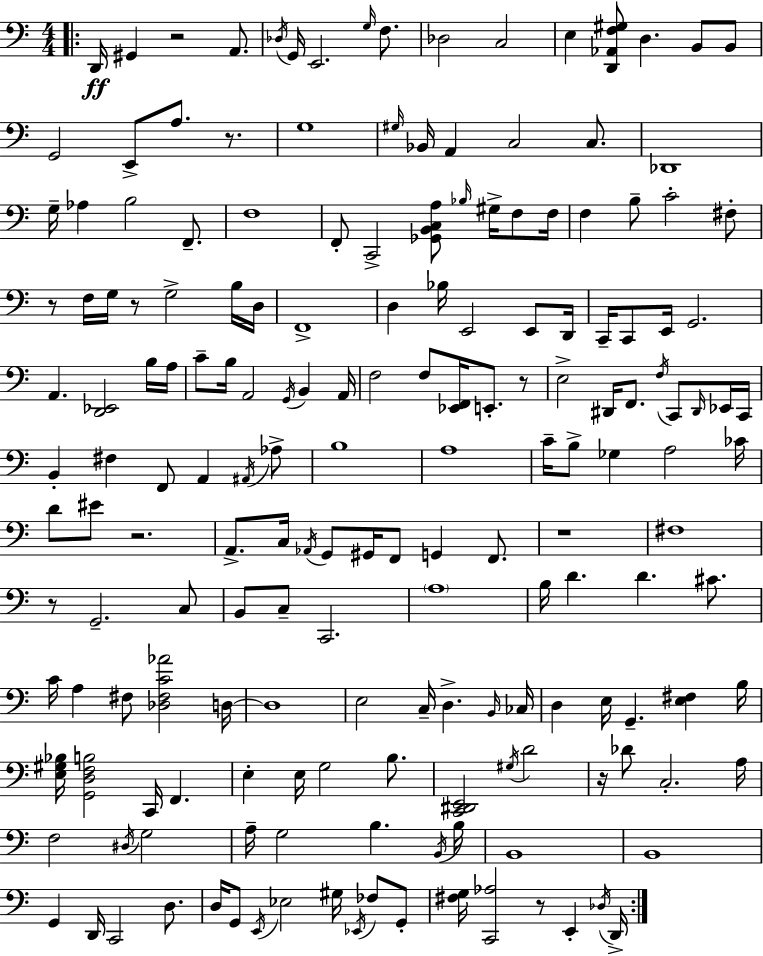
X:1
T:
M:4/4
L:1/8
K:C clef=bass
|: !ff!D,,/2 ^G,,2 z4 A,,3/2 | {/_D,/2} G,,/2 E,,6 {G,/2} F,3/2 | _D,4 C,4 | E,2 [D,,_A,,F,^G,] D,3 B,, B,, |
G,,4 !accent!E,, A,3/2 z3/2 | G,8 | {^G,/2} _B,,/2 A,,2 C,4 C,3/2 | _D,,8 |
!tenuto!G,/2 _A,2 B,4 !tenuto!F,,3/2 | F,8 | .F,, !accent!C,,4 [_G,,B,,C,A,] {_B,/2} !accent!^G,/2 F, F,/2 | F,2 !tenuto!B, .C4 .^F, |
z F,/2 G,/2 z !accent!G,4 B,/2 D,/2 | !accent!F,,8 | D,2 _B,/2 E,,4 E,, D,,/2 | !tenuto!C,,/2 C,, E,,/2 G,,6 |
A,,3 [D,,_E,,]4 B,/2 A,/2 | !tenuto!C B,/2 A,,4 {/G,,/2} B,,2 A,,/2 | F,4 F, [_E,,F,,]/2 .=E,,3/2 z | !accent!E,4 ^D,,/2 F,,3/2 {/F,/2} C,, {^D,,/2} _E,,/2 C,,/2 |
.B,,2 ^F,2 =F,, A,,2 {/^A,,/2} !accent!_A, | B,8 | A,8 | !tenuto!C/2 !accent!B, _G,2 A,4 _C/2 |
D ^E z6 | !accent!A,,3/2 C,/2 {/_A,,/2} G,, ^G,,/2 F,, =G,,2 F,,3/2 | z8 | ^F,8 |
z !tenuto!G,,6 C, | B,, !tenuto!C, C,,6 | A,8 | B,/2 D3 D3 ^C3/2 |
C/2 A,2 ^F, [_D,^F,C_A]4 =D,/2- | D,8 | E,4 !tenuto!C,/2 !accent!D,3 {B,,/2} _C,/2 | D,2 E,/2 !tenuto!G,,3 [E,^F,]2 B,/2 |
[E,^G,_B,]/2 [=G,,D,F,=B,]4 C,,/2 F,,3 | .E,2 E,/2 G,4 B,3/2 | [C,,^D,,E,,]4 {/^G,/2} =D4 | z/2 _D .C,6 A,/2 |
F,4 {/^D,/2} G,4 | !tenuto!A,/2 G,4 B,3 {/B,,/2} B,/2 | B,,8 | B,,8 |
G,,2 D,,/2 C,,4 D,3/2 | D,/2 G,, {/E,,/2} _E,4 ^G,/2 {/_E,,/2} _F, .=G,, | [^F,G,]/2 [C,,_A,]4 z .E,,2 {/_D,/2} !accent!=D,,/2 :|